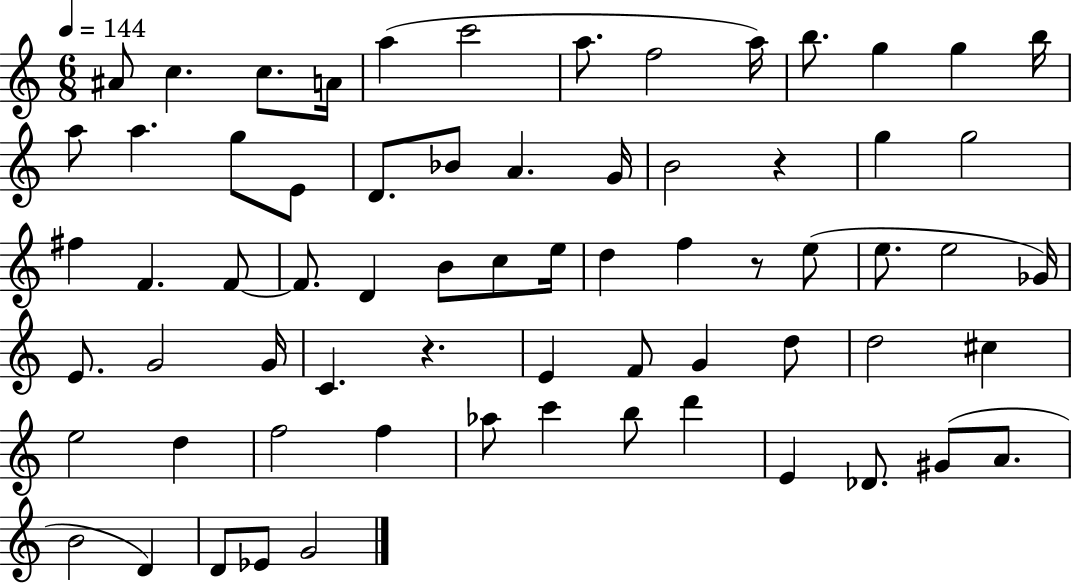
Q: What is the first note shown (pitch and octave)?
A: A#4